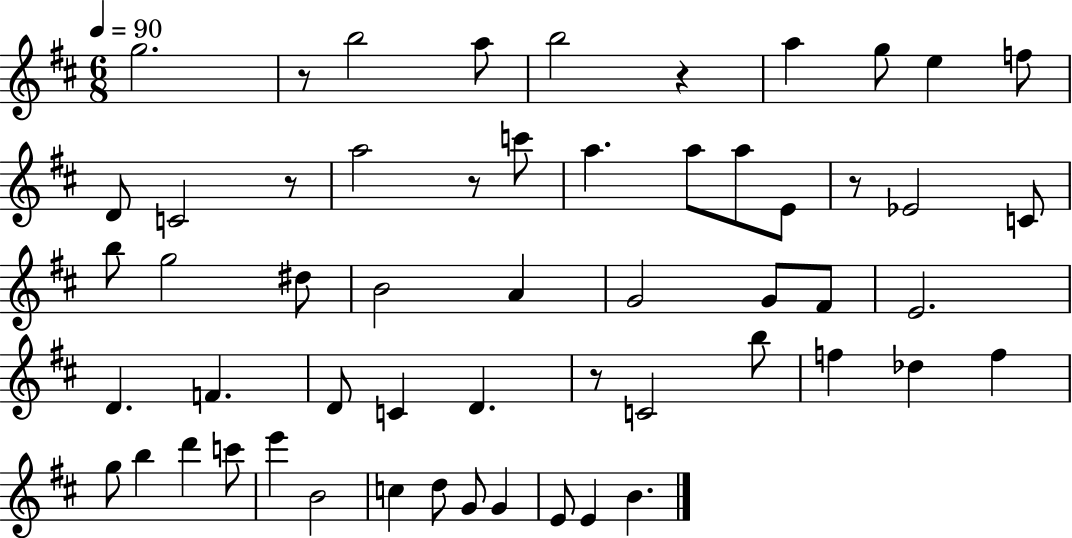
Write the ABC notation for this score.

X:1
T:
M:6/8
L:1/8
Q:1/4=90
K:D
g6 | z b4 a | b4 z2 | a2 g e2 =f |
D =C4 z | a4 z =c' | a3 a a E | z _E4 =C |
b g4 ^d | B4 A2 | G4 G F | E6 |
D3 =F3 | D =C2 D3 | z =C4 b | =f2 _d2 =f2 |
g b2 d'2 =c' | e'2 B4 | =c2 d G G2 | E E2 B3 |]